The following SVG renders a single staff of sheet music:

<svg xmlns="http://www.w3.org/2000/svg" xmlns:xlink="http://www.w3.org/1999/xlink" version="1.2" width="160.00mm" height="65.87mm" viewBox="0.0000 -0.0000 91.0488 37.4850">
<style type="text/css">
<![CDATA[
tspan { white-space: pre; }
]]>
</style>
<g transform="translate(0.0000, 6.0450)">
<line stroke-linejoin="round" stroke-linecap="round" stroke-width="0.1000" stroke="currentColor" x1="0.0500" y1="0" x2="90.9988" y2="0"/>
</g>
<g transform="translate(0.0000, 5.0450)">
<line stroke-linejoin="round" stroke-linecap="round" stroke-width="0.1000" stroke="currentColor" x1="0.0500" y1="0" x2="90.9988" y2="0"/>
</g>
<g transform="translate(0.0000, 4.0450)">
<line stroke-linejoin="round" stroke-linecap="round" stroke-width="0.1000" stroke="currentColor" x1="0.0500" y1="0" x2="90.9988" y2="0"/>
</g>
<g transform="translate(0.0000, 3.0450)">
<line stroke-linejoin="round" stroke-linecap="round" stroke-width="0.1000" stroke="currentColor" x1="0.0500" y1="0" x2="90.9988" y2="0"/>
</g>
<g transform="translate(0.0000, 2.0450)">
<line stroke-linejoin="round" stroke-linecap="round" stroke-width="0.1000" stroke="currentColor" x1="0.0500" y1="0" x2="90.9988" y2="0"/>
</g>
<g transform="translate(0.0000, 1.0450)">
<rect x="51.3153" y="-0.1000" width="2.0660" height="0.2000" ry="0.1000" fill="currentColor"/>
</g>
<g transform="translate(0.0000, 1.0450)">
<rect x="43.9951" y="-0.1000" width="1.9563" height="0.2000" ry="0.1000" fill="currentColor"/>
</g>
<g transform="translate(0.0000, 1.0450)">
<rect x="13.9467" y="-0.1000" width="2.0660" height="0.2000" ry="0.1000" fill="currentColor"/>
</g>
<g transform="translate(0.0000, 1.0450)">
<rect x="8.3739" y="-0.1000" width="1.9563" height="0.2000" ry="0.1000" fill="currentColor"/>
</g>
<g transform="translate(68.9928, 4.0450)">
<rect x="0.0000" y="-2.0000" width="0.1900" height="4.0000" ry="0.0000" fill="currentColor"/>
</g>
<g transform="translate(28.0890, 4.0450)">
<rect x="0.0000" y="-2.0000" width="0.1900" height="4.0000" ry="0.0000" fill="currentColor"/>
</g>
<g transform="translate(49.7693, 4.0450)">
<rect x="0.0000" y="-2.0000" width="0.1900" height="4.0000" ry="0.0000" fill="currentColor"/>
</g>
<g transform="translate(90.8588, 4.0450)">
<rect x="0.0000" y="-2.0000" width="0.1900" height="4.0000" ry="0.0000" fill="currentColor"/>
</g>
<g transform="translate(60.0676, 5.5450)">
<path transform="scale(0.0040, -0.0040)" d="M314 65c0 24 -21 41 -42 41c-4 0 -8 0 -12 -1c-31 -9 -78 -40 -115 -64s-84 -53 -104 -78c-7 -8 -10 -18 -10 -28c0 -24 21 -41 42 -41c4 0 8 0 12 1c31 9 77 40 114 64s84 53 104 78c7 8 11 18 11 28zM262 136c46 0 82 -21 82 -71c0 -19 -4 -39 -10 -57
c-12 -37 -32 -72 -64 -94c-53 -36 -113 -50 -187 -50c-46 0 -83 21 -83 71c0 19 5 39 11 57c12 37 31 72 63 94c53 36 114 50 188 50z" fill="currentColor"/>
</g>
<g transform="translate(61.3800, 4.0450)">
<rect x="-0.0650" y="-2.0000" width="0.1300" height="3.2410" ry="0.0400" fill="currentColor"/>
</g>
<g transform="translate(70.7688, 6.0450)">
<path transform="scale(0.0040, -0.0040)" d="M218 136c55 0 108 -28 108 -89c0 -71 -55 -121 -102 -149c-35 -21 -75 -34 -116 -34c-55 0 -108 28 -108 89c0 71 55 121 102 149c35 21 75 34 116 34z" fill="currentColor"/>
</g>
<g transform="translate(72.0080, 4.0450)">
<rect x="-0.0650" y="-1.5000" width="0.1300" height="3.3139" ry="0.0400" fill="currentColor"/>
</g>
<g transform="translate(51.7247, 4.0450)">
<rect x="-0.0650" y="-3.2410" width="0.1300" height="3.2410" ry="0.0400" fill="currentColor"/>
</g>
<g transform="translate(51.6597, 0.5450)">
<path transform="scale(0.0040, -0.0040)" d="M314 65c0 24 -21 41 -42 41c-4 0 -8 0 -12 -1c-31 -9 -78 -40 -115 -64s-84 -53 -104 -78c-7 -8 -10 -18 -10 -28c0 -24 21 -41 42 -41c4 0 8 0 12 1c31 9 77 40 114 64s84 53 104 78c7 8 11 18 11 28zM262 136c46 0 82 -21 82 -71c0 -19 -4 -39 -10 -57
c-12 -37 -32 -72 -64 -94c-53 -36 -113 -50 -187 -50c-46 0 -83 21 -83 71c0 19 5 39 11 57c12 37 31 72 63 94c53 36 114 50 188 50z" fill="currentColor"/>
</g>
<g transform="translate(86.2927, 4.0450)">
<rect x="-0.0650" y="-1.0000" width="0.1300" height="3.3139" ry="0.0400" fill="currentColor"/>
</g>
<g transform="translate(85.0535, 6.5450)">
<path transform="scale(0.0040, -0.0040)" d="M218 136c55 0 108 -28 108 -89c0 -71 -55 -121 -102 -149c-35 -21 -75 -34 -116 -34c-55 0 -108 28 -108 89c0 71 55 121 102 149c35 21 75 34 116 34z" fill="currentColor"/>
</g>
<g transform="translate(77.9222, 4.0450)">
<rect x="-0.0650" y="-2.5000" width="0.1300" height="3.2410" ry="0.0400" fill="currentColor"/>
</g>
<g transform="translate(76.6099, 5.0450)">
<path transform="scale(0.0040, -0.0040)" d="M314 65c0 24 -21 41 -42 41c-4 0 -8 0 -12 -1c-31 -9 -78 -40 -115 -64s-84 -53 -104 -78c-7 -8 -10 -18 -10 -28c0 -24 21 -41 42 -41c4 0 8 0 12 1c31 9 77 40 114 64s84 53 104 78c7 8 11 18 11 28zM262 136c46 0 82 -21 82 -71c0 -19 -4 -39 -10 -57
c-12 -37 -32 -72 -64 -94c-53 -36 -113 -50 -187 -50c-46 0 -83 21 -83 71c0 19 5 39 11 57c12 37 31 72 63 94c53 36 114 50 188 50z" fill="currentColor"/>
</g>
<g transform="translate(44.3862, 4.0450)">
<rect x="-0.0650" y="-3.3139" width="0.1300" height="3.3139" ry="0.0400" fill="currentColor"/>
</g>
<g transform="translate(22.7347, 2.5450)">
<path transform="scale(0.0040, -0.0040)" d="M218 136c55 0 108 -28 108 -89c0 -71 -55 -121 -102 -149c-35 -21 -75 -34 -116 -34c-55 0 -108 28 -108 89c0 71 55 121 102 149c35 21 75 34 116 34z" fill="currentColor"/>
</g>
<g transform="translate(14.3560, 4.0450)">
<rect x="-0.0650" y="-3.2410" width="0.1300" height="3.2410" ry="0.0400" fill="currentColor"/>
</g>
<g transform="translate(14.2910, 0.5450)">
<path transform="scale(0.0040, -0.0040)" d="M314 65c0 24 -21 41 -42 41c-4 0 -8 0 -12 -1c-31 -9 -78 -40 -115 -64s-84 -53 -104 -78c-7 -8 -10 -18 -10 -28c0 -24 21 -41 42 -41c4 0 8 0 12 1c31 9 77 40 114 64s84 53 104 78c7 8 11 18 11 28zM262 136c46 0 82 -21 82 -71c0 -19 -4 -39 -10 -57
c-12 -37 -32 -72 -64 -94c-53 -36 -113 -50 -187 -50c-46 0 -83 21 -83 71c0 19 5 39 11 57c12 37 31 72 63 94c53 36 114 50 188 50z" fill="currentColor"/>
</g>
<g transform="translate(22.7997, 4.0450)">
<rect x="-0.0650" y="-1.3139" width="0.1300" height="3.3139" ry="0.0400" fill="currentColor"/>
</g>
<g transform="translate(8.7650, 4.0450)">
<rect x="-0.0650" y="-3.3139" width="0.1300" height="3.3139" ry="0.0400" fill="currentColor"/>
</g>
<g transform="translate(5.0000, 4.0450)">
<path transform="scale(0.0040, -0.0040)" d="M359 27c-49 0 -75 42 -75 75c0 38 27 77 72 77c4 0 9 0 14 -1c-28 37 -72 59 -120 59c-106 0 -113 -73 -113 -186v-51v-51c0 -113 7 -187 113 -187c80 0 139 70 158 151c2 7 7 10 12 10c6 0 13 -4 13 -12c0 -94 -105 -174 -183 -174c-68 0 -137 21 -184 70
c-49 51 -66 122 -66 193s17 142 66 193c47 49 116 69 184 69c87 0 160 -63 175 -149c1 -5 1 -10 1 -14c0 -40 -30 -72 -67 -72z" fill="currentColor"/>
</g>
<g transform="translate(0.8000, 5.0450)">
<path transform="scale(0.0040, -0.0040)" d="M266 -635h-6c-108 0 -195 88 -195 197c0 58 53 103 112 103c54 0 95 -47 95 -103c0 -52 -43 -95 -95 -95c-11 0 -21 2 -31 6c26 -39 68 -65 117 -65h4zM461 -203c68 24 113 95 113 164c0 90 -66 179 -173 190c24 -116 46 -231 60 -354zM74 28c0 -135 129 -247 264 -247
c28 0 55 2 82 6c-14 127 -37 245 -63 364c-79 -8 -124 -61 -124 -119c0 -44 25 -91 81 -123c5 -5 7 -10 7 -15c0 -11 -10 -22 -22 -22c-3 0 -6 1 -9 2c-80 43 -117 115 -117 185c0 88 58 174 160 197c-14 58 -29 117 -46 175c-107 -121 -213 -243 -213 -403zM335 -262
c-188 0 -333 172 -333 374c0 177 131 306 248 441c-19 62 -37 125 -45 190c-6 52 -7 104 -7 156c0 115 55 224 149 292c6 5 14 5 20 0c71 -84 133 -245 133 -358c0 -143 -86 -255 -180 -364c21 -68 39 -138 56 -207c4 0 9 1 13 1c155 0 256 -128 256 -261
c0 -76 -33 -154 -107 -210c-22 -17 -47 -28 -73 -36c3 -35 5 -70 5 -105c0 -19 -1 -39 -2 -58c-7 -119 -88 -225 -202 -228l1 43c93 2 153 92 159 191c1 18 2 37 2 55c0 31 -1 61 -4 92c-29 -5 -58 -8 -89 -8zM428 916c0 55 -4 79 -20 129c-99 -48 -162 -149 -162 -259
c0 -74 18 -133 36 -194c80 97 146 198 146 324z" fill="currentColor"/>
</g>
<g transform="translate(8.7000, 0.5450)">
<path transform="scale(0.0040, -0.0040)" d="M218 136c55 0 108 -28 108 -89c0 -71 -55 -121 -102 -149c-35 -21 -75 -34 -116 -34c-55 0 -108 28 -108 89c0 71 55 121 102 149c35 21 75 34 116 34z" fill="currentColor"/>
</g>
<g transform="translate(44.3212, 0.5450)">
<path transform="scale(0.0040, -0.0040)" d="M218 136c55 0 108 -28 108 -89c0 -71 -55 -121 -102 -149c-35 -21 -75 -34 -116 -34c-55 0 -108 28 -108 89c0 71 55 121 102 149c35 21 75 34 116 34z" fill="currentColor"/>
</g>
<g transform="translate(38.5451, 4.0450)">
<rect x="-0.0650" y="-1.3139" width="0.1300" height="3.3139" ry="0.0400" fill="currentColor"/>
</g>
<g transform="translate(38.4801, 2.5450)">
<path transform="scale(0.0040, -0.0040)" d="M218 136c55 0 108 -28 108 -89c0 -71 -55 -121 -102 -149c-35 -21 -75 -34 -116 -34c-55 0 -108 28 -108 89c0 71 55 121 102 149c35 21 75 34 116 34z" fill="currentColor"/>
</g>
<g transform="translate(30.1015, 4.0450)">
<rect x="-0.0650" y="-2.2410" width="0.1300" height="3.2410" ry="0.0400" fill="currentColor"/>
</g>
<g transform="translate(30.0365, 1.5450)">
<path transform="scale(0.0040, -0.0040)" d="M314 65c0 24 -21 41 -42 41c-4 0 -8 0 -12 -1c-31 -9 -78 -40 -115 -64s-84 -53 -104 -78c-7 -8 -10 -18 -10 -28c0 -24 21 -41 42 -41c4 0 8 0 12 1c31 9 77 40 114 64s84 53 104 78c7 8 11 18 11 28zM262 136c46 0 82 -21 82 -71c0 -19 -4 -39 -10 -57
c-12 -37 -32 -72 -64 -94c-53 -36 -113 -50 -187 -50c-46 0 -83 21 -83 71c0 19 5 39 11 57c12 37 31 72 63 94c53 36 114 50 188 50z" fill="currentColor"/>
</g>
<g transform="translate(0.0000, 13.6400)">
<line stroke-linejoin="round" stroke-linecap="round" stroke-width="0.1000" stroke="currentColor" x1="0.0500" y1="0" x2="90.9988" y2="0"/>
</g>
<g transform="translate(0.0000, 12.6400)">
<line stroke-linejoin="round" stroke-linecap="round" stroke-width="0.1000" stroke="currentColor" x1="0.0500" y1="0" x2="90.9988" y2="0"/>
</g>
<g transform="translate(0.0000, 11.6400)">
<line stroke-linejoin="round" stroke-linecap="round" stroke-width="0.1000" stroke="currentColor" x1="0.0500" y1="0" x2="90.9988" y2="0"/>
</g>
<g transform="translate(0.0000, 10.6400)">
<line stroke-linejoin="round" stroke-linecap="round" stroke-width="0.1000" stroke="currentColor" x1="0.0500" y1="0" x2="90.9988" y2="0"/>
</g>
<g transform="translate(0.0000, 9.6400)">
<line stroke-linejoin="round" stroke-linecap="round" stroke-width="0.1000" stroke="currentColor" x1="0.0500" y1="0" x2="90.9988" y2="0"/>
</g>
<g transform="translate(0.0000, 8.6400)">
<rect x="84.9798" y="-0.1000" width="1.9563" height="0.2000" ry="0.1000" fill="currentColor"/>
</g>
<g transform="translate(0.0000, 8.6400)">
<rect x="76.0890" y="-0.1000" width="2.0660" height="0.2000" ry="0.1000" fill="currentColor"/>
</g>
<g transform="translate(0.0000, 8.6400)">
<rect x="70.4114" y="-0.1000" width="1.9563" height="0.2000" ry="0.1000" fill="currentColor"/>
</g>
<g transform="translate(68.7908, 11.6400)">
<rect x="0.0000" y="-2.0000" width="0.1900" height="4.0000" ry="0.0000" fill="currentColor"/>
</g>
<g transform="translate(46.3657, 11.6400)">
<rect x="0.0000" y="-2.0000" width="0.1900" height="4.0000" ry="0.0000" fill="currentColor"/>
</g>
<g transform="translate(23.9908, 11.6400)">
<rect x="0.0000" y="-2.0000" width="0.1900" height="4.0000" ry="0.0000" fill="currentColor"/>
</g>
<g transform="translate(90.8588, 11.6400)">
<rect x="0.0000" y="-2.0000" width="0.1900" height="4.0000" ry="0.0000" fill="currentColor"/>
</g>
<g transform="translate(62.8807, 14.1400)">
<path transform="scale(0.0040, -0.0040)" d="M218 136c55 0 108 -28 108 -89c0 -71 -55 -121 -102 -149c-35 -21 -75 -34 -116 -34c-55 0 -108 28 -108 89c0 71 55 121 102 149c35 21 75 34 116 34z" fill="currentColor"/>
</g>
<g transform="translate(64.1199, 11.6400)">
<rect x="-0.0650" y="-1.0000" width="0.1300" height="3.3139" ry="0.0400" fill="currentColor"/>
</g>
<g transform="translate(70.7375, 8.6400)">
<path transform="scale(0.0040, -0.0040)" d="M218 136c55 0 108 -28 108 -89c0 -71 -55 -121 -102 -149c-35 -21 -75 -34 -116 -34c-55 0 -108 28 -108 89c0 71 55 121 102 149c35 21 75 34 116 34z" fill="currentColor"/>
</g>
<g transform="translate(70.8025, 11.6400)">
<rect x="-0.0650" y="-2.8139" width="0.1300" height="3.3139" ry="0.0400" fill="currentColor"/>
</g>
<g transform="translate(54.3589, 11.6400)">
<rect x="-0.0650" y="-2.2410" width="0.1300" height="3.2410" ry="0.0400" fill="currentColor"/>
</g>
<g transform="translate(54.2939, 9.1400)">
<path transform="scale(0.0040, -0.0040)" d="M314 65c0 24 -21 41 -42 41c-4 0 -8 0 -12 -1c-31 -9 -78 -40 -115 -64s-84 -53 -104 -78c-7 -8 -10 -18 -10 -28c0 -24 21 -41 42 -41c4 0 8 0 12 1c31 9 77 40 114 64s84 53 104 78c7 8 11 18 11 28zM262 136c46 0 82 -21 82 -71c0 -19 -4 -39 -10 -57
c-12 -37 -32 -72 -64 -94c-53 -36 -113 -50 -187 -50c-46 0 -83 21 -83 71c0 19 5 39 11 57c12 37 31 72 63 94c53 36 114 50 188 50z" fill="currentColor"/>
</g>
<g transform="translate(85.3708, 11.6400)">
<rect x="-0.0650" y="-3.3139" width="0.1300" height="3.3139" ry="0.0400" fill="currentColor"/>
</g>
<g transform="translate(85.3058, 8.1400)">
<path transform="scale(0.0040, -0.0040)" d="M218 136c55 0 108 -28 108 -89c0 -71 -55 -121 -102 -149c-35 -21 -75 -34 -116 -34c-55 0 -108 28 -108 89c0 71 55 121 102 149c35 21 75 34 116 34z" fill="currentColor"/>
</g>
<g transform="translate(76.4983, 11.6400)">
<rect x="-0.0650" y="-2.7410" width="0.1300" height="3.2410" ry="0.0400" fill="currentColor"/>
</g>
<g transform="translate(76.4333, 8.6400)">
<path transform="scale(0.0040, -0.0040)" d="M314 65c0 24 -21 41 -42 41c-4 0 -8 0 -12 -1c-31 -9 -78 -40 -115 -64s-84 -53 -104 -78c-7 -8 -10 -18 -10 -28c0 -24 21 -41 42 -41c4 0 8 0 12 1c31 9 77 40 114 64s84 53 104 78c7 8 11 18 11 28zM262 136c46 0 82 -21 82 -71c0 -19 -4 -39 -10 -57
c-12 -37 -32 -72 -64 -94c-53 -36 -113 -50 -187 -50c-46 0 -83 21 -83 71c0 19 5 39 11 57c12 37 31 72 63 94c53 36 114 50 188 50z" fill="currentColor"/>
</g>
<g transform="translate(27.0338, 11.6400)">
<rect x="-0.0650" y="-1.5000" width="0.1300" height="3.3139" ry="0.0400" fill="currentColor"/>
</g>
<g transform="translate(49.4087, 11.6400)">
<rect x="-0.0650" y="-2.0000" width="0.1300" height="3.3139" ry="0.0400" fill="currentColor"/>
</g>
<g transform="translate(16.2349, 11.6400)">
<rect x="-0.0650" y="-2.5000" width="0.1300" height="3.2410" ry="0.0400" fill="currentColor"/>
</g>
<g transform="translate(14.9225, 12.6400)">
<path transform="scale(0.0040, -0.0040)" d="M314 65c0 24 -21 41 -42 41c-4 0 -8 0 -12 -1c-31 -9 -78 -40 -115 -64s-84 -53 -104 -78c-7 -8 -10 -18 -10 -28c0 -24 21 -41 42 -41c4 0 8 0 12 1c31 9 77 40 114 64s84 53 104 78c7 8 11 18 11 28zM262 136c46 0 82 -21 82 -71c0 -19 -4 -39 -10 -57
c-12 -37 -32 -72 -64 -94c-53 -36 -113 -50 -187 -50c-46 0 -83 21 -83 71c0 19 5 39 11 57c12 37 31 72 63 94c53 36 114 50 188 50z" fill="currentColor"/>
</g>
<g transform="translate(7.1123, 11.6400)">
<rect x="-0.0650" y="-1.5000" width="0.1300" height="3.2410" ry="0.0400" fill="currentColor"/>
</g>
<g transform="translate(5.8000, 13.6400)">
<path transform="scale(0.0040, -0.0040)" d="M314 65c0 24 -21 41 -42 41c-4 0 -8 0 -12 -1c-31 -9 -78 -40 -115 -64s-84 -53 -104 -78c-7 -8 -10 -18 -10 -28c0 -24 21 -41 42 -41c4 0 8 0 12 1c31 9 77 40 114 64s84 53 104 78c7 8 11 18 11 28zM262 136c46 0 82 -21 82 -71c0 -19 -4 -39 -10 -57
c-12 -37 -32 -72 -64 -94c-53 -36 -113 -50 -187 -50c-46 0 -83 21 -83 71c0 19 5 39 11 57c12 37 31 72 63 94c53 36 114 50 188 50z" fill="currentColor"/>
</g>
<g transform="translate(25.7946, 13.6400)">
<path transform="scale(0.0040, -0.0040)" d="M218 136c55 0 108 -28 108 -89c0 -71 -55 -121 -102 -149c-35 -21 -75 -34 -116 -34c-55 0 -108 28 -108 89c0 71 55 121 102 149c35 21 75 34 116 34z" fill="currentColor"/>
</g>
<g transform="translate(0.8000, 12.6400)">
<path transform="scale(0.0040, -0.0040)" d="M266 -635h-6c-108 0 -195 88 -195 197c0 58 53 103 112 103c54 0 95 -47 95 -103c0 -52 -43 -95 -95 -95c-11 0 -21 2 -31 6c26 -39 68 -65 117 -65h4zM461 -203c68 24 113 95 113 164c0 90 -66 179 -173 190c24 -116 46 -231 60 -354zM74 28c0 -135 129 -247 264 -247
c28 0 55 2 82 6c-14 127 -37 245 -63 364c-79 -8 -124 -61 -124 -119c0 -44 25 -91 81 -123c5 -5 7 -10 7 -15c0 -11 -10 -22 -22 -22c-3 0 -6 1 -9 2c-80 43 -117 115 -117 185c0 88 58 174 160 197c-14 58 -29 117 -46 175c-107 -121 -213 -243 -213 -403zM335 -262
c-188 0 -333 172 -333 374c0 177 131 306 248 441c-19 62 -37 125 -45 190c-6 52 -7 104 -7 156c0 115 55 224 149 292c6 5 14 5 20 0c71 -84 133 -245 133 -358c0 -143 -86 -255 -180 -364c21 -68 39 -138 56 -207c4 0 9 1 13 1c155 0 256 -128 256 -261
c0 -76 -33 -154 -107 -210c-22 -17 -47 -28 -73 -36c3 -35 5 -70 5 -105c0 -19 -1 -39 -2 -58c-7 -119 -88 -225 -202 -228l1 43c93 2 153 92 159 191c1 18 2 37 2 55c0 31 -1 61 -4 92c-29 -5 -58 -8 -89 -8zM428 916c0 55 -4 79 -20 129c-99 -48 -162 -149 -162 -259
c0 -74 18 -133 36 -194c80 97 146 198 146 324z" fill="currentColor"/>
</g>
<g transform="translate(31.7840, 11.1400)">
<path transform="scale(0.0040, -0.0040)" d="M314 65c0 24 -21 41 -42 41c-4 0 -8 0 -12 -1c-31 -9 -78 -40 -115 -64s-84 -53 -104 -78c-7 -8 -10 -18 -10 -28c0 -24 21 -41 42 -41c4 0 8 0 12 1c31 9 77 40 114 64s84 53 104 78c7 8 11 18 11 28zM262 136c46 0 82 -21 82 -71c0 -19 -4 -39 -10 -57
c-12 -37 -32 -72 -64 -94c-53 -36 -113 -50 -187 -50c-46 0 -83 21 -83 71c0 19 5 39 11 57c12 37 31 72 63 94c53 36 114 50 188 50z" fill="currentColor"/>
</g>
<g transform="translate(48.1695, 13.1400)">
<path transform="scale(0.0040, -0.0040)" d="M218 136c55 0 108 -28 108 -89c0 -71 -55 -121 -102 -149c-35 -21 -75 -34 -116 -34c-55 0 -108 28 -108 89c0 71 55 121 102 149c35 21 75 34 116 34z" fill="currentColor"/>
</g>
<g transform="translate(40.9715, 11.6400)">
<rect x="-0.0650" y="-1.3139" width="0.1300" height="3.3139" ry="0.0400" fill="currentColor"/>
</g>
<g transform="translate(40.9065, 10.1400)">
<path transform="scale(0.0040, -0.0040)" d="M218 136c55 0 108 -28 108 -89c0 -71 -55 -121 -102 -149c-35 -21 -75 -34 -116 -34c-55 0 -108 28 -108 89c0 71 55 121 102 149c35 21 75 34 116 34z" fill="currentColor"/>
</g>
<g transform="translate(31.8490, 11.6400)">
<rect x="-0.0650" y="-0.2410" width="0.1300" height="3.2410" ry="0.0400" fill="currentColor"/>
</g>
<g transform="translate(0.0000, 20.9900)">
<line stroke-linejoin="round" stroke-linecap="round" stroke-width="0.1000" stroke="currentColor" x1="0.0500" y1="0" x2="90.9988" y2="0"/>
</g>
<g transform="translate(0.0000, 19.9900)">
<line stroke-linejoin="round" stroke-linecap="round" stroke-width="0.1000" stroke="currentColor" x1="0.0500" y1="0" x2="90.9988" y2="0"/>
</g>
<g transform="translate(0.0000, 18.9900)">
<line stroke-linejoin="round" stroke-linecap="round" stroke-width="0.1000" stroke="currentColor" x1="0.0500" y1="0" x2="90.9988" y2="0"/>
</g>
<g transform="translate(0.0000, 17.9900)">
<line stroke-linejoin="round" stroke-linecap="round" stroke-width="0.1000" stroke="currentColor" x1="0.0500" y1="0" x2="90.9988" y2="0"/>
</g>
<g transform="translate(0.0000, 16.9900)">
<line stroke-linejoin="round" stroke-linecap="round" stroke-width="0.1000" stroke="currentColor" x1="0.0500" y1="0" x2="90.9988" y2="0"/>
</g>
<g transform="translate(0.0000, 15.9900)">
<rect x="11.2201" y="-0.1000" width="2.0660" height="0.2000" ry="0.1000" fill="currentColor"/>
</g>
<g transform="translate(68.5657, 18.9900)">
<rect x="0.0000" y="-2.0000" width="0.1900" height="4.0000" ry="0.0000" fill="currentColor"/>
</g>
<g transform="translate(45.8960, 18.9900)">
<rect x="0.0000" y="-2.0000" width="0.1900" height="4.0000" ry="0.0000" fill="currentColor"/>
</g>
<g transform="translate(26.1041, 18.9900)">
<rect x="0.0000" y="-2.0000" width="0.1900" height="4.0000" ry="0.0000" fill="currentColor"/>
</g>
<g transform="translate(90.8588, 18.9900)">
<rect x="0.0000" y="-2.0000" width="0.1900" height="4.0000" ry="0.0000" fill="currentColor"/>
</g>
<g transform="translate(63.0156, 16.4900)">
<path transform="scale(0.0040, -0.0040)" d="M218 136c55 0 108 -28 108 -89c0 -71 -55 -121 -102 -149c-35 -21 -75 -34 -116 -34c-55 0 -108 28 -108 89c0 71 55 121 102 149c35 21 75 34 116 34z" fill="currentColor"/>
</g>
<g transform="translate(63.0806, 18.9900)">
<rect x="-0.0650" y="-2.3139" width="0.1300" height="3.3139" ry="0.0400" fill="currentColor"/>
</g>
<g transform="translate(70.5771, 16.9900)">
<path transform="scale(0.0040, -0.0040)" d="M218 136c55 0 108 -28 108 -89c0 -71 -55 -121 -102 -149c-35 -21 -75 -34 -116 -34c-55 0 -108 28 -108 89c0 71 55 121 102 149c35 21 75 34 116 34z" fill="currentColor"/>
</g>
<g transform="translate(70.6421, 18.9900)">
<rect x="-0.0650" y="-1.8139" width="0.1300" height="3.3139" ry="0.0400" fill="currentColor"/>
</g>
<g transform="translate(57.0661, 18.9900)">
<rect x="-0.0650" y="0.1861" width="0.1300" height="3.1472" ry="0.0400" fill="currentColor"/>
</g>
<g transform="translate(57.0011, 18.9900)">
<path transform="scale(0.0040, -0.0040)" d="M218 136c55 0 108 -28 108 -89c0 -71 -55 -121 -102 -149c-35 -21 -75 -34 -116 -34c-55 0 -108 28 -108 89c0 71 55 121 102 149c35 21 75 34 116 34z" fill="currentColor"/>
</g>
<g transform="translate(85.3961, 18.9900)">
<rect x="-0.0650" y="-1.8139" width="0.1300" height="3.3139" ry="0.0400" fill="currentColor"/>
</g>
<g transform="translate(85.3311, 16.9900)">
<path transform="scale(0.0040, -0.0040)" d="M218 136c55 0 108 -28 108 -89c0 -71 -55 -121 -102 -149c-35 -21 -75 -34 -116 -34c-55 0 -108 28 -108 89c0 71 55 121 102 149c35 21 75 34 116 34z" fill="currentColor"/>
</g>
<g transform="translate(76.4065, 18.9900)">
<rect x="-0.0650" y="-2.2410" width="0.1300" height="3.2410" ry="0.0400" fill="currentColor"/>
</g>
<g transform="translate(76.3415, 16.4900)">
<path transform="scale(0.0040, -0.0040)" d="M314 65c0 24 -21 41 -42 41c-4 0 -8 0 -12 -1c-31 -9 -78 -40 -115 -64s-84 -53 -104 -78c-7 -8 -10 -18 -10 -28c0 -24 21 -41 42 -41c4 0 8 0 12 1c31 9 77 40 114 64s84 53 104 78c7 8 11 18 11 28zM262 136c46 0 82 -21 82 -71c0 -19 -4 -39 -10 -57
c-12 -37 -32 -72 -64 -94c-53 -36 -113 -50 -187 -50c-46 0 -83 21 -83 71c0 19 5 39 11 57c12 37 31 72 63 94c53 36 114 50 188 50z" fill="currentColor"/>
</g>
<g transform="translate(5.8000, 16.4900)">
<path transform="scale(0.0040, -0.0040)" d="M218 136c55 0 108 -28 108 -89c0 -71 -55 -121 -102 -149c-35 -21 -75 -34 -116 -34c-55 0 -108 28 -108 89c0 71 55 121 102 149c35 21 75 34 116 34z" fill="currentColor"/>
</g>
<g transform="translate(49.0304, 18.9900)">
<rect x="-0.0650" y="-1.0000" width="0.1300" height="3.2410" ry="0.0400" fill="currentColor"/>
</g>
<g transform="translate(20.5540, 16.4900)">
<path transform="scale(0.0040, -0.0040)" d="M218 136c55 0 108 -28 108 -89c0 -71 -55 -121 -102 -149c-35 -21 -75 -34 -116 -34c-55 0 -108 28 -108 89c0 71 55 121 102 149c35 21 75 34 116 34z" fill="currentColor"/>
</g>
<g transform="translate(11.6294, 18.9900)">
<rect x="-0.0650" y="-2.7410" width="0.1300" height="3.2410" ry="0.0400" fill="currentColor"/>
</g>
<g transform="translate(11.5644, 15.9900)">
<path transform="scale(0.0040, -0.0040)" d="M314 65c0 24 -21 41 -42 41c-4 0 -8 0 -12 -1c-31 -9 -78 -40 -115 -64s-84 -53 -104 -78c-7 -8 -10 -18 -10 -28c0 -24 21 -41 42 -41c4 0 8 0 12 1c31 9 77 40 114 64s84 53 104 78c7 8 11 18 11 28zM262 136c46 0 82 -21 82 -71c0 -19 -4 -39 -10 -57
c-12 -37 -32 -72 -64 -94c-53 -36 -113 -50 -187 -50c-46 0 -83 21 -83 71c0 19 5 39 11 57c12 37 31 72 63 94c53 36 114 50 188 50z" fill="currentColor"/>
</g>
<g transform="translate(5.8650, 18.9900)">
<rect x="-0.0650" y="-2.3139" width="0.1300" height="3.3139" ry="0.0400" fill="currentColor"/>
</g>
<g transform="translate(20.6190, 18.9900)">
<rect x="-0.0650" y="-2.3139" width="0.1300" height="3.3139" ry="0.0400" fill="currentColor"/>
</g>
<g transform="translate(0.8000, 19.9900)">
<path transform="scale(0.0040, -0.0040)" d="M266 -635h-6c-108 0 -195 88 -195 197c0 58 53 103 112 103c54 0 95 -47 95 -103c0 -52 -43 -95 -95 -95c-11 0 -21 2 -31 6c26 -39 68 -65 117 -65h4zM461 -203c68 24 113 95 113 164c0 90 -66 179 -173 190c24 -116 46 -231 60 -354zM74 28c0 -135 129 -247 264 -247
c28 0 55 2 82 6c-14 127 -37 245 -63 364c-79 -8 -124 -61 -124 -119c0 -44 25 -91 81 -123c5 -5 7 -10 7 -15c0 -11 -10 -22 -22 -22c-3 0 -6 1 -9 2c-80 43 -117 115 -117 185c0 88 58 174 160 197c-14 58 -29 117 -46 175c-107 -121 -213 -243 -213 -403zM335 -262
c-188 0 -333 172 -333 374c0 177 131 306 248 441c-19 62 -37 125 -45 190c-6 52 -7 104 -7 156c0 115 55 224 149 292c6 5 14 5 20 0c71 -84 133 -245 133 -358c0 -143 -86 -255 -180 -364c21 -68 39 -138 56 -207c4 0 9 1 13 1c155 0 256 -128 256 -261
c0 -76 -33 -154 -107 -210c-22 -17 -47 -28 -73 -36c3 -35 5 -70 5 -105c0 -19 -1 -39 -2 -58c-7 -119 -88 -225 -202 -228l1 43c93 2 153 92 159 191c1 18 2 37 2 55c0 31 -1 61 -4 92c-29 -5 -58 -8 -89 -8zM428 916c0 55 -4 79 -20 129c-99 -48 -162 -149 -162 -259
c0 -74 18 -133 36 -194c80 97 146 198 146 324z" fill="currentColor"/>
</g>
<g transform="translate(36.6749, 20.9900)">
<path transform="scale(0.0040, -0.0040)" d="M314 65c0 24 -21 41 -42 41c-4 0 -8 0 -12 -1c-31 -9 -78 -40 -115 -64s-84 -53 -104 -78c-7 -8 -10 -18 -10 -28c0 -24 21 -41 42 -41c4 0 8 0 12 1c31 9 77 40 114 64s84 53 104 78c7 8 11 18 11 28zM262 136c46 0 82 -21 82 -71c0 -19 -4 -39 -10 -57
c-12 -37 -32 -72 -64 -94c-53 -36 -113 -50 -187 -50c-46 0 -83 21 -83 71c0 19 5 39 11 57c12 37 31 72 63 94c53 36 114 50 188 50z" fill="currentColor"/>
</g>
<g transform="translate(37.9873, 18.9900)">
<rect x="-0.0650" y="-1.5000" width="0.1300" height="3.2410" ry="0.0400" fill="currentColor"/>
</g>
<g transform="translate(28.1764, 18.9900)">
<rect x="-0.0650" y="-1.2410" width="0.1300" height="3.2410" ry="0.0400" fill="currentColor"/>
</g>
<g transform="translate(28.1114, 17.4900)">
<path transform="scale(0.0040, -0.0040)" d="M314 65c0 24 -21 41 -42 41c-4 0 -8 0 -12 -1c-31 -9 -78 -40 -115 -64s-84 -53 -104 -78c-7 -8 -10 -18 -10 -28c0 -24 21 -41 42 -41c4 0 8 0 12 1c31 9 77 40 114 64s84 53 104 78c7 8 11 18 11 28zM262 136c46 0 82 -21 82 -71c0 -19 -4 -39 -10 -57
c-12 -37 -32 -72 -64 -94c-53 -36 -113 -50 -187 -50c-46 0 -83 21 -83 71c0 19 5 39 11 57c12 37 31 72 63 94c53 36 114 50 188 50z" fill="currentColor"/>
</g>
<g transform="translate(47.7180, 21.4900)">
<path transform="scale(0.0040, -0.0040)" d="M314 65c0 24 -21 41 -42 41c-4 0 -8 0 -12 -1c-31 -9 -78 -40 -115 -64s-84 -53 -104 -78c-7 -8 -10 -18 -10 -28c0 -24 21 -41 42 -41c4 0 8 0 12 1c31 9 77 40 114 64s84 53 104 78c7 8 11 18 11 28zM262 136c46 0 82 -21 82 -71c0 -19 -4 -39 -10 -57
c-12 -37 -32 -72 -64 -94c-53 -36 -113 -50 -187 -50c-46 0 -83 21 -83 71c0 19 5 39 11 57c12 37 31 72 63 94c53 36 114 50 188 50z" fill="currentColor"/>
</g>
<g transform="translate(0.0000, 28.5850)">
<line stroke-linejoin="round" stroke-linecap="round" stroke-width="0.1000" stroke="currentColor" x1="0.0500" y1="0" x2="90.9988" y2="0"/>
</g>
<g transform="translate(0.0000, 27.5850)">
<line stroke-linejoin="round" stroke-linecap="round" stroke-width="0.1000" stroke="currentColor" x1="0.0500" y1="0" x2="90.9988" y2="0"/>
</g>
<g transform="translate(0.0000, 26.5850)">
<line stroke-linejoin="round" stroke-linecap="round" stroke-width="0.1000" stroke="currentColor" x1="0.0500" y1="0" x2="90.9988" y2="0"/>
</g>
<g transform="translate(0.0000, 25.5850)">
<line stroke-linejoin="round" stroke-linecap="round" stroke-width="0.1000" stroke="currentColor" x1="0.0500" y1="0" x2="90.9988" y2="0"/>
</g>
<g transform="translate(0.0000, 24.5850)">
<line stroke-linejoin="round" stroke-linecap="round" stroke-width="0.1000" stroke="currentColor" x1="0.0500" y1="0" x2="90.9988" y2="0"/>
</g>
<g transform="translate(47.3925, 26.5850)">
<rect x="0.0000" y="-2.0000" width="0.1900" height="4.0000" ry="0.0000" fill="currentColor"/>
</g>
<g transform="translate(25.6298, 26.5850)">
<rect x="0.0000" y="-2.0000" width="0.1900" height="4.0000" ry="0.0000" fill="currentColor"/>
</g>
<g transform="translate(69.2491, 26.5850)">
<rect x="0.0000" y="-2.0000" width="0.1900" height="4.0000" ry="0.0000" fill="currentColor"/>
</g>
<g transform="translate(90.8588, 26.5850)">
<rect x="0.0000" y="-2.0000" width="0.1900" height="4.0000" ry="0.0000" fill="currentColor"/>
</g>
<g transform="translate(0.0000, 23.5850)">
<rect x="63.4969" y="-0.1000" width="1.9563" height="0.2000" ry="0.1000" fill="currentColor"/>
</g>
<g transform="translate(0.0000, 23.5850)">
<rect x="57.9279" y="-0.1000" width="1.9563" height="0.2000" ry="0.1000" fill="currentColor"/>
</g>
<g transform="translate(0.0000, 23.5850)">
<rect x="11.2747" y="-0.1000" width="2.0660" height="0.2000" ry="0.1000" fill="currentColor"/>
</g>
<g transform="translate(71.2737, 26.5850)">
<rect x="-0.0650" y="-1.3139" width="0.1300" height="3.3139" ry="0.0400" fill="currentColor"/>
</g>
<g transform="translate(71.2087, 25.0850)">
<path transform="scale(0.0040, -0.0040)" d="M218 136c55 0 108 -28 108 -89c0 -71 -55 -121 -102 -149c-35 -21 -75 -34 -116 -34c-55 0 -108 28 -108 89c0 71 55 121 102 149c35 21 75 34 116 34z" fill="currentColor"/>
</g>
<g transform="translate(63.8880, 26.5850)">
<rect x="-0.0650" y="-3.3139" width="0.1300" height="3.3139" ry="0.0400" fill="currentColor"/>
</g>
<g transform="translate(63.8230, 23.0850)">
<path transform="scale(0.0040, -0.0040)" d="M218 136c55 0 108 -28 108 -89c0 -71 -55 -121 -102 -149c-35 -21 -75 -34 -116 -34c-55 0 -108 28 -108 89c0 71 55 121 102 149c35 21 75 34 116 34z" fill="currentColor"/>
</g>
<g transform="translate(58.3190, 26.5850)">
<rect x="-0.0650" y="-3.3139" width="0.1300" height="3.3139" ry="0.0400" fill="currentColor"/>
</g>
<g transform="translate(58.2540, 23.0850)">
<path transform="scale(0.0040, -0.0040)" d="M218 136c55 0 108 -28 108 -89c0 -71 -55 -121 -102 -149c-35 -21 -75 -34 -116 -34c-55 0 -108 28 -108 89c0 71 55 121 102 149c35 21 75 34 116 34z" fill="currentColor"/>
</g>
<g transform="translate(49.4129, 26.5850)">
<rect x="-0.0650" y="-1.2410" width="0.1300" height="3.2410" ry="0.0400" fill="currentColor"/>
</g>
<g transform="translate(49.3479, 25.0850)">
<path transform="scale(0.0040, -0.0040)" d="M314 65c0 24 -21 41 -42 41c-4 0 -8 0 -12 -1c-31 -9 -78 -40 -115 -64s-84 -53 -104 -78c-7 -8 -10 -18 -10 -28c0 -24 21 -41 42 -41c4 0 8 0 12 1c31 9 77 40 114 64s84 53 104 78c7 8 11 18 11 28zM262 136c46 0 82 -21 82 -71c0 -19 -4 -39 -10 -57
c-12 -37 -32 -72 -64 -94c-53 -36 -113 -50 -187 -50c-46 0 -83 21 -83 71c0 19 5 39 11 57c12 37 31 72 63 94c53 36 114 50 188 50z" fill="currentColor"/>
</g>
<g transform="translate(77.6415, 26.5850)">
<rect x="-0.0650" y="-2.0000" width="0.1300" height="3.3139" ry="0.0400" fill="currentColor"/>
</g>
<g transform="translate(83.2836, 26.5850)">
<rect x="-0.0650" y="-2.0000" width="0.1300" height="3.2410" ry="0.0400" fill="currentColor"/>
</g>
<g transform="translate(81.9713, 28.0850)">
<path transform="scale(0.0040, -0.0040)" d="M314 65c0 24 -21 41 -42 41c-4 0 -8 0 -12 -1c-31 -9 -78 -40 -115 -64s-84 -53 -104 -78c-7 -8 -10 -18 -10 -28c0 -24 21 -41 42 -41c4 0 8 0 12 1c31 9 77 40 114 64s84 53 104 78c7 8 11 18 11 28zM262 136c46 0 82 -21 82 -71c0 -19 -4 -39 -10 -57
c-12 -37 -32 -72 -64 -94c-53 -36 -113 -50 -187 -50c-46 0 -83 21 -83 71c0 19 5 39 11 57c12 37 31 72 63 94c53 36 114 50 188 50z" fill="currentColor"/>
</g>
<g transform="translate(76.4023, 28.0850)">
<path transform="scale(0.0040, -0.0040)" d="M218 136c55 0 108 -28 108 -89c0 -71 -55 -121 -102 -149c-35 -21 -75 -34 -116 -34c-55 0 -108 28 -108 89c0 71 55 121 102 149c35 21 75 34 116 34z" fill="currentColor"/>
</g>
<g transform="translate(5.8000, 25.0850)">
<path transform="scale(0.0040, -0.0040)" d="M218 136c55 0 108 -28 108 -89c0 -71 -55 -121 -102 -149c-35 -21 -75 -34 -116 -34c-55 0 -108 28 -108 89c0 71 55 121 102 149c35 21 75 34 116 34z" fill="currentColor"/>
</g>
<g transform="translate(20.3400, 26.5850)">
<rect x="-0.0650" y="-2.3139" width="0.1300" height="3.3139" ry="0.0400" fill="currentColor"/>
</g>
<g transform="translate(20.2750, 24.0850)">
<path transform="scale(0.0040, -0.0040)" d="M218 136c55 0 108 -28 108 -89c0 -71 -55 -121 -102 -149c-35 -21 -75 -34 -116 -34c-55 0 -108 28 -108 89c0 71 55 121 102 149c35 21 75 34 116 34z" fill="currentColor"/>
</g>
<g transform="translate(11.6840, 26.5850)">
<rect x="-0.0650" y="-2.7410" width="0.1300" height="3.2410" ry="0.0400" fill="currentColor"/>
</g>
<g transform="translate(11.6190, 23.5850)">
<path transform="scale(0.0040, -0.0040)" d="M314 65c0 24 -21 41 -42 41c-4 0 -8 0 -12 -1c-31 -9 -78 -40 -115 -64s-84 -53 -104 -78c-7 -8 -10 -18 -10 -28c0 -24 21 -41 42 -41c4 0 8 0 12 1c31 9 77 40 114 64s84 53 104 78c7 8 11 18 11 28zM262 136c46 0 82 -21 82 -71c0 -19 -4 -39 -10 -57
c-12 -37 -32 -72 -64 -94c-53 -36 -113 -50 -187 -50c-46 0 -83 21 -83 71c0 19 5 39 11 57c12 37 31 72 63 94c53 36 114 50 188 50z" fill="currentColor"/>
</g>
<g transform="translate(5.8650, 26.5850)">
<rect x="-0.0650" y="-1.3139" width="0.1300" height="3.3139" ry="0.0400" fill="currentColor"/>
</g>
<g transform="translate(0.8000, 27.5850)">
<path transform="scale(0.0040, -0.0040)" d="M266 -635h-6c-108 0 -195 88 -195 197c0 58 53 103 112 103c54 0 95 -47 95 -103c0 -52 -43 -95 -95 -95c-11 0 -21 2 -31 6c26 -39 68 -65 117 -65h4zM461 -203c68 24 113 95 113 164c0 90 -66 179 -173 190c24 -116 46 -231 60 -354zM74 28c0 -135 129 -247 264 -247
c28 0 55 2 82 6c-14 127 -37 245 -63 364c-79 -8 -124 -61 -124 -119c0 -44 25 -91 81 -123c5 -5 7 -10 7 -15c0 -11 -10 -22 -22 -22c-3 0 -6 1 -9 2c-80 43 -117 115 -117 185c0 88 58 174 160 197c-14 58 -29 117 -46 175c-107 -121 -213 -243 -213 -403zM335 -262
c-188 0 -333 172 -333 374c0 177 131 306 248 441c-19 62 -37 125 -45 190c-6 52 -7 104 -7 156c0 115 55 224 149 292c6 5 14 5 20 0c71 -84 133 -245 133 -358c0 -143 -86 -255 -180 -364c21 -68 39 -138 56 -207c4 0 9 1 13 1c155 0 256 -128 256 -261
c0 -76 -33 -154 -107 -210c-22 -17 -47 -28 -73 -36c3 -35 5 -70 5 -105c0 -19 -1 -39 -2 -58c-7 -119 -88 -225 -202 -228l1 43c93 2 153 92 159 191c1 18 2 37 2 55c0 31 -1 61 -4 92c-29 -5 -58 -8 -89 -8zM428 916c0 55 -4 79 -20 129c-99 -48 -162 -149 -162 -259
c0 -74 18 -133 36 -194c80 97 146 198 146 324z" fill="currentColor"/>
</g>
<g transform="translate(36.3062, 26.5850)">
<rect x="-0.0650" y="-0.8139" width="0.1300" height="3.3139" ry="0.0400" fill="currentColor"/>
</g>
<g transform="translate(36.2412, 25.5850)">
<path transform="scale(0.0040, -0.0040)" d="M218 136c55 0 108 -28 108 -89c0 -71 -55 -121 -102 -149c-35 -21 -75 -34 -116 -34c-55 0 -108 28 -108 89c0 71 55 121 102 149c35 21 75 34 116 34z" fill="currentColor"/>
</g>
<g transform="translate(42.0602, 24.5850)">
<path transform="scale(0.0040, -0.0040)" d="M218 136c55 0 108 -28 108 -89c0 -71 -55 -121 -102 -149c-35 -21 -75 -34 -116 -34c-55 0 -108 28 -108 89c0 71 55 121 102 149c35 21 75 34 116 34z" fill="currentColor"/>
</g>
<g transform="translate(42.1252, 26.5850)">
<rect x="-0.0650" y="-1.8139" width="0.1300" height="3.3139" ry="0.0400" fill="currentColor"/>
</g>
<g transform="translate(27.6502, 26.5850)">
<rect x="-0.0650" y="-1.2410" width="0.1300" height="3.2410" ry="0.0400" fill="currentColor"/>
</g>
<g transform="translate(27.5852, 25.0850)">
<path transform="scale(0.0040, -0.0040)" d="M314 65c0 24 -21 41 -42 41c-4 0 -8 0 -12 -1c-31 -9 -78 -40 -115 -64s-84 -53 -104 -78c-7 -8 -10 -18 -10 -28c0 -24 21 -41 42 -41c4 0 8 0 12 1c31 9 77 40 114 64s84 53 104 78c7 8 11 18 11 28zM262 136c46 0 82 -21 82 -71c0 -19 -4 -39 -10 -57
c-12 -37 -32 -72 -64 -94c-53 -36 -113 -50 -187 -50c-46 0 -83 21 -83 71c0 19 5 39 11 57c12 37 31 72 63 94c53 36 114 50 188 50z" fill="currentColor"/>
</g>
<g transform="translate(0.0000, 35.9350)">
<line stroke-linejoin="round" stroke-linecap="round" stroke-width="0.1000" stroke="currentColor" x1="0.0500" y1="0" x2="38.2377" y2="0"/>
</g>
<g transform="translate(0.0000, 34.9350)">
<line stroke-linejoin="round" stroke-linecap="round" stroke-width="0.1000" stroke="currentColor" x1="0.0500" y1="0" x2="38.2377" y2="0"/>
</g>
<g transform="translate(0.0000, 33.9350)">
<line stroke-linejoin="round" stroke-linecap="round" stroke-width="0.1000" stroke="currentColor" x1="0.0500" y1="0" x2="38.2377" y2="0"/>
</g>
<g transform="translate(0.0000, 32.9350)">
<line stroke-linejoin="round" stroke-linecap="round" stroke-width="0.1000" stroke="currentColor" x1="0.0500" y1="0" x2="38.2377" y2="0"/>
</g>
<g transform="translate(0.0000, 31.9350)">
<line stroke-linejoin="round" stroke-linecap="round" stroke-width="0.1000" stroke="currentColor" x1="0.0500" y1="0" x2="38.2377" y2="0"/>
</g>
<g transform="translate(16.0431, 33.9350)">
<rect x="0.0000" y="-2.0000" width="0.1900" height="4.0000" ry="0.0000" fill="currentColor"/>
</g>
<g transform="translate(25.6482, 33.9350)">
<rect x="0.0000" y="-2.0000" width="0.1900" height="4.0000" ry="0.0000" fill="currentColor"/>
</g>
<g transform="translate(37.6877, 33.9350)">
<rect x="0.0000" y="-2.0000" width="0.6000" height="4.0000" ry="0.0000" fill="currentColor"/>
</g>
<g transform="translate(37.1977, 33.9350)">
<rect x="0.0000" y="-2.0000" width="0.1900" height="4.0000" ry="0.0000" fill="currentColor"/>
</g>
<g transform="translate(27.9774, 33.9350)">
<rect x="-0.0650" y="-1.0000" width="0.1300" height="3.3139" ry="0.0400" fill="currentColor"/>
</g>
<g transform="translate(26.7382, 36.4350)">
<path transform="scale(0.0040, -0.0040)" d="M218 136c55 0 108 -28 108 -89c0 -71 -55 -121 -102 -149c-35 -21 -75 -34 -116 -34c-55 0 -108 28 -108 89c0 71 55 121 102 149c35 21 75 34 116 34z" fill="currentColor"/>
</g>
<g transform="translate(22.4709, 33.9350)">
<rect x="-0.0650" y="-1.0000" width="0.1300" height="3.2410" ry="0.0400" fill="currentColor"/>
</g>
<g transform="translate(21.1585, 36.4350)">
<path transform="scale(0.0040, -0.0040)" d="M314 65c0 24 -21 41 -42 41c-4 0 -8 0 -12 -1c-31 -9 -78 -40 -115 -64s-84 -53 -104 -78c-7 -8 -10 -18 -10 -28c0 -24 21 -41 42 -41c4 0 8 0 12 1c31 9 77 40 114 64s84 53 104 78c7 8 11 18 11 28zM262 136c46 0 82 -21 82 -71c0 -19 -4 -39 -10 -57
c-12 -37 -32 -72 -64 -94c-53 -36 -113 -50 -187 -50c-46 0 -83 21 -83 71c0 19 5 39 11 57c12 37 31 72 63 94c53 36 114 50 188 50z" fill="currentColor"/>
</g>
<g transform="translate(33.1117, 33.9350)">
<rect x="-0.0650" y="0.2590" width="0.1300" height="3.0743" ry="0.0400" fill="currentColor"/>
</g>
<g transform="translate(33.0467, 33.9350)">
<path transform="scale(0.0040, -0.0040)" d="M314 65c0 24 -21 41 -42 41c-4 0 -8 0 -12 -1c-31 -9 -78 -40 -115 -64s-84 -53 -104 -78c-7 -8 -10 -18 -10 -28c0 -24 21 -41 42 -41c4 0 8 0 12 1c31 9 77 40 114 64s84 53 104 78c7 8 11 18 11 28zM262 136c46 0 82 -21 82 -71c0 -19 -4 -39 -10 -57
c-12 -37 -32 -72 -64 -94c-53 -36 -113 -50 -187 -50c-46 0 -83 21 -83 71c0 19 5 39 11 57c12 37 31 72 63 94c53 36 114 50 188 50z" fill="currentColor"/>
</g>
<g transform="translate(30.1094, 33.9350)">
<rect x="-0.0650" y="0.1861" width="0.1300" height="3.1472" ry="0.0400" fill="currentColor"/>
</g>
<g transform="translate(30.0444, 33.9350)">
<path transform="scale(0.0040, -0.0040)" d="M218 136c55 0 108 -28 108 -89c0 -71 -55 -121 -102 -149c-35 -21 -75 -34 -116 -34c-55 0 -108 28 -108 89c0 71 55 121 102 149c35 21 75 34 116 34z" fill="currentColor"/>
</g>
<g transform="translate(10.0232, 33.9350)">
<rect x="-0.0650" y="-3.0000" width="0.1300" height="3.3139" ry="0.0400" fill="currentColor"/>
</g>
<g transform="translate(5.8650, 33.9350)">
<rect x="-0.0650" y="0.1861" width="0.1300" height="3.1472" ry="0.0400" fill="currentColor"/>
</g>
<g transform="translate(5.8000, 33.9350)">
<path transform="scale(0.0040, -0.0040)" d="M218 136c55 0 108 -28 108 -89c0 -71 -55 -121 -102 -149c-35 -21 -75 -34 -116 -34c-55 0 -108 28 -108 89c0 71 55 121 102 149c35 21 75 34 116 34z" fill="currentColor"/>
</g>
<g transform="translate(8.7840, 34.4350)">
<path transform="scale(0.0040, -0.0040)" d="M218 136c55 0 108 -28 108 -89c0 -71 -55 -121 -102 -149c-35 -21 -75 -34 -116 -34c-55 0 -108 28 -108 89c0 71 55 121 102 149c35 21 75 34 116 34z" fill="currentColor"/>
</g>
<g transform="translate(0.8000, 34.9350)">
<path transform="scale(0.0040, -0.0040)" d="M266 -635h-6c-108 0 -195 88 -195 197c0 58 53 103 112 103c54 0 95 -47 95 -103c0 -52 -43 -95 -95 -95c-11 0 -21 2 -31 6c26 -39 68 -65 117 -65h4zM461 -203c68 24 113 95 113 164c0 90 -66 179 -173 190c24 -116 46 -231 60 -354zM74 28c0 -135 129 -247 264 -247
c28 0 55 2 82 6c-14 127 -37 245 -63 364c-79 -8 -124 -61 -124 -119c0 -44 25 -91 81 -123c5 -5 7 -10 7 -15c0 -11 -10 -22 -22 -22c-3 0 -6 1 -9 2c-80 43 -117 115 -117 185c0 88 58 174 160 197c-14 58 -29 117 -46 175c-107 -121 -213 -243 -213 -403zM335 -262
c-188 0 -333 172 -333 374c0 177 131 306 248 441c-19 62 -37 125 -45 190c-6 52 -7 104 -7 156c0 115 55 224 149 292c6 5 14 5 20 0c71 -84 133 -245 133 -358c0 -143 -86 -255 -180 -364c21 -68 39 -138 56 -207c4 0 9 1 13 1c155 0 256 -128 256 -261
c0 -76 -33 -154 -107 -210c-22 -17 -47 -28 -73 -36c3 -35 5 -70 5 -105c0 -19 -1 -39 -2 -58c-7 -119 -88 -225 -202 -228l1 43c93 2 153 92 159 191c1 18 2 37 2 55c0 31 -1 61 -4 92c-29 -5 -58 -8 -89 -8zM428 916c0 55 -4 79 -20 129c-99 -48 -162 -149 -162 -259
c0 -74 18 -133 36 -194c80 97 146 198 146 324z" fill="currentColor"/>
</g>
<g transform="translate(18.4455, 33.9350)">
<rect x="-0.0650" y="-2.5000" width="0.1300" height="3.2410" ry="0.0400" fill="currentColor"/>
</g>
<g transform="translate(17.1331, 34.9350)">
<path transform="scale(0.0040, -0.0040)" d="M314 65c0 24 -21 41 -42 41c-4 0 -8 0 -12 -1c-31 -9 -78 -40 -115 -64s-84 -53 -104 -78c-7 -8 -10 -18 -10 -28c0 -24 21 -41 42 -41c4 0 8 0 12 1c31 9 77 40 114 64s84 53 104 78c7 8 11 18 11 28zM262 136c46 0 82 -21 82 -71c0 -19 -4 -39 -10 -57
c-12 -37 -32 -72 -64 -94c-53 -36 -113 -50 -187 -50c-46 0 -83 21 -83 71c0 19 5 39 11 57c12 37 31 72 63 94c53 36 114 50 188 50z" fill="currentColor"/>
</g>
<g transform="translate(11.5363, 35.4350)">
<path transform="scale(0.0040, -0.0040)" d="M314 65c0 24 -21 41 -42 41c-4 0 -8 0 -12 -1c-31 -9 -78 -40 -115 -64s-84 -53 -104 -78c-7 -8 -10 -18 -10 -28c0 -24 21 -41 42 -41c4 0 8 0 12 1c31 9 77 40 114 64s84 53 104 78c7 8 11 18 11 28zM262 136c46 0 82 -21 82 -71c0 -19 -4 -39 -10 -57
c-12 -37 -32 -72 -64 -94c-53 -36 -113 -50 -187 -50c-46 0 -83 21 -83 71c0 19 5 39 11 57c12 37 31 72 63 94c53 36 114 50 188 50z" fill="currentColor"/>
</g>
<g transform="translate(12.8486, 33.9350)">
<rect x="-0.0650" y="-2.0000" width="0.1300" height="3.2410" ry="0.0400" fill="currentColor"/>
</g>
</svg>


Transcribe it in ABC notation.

X:1
T:
M:C
L:1/8
K:C
b2 b4 e2 | g4 e2 b2 | b4 F4 | E2 G4 D2 |
E4 G4 | E2 c4 e2 | F2 g4 D2 | a2 a4 b2 |
g2 a4 g2 | e4 E4 | D4 B2 g2 | f2 g4 f2 |
e2 a4 g2 | e4 d2 f2 | e4 b2 b2 | e2 F2 F4 |
B2 A2 F4 | G4 D4 | D2 B2 B4 |]